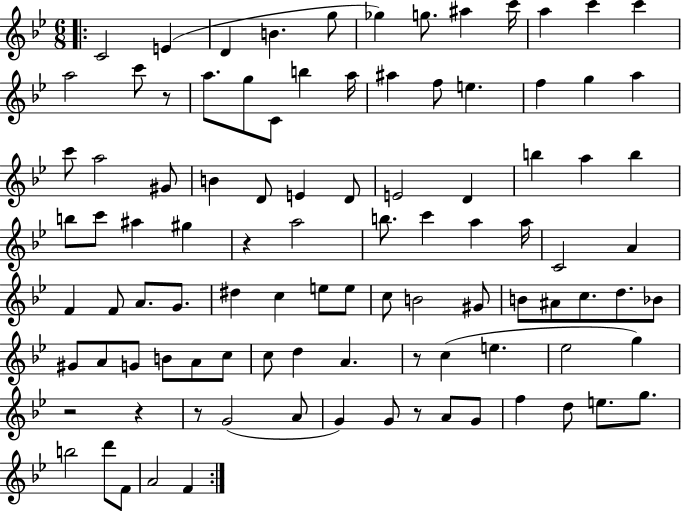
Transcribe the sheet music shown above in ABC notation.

X:1
T:
M:6/8
L:1/8
K:Bb
|: C4 (=E2 | D2 =B3 g | _g2) =g3/2 ^a2 c'/2 | a2 c'2 c'2 |
a4 c' z | a3/2 g C =b2 a/2 | ^a2 f =e3 | f2 g2 a2 |
c' a4 ^G | =B2 D =E2 D | =E4 D2 | =b2 a2 =b2 |
=b c' ^a2 ^g2 | z2 a4 | =b3/2 c'2 a2 a/2 | C4 A2 |
F2 F A3/2 G3/2 | ^d2 c2 =e =e | c =B4 ^G | =B ^A c3/2 d3/2 _B |
^G A =G =B A c | c d2 A3 | z (c2 =e3 | e4 g2) |
z4 z2 | z (G4 A | G2) G z A G | f2 d =e3/2 g3/2 |
=b4 d' F | A4 F2 :|